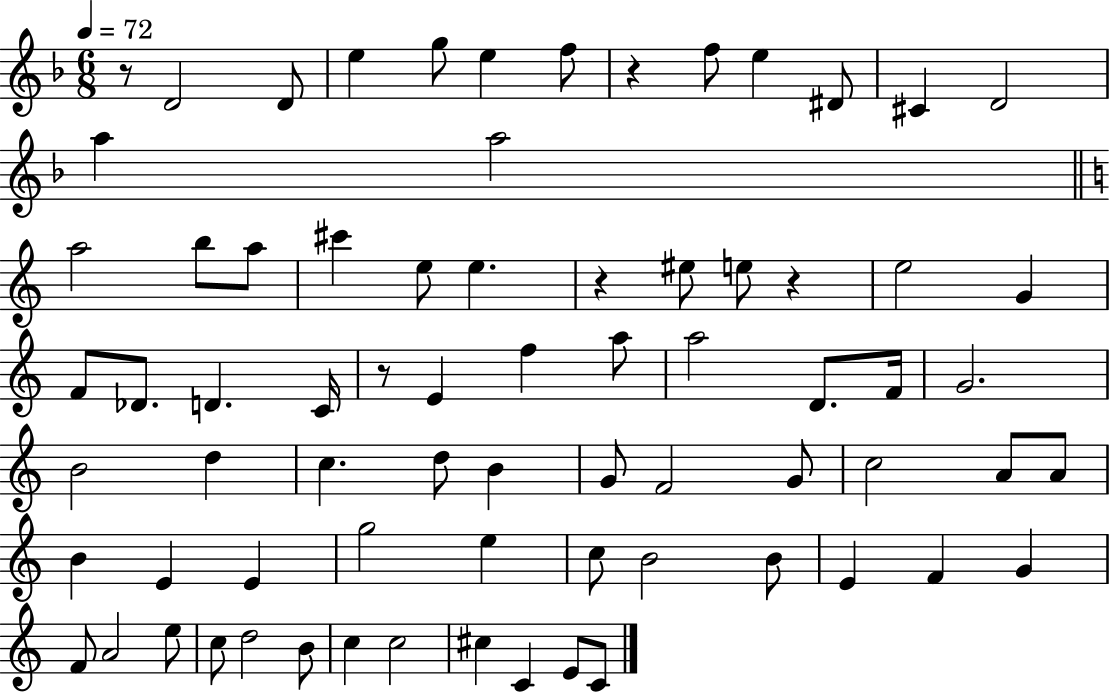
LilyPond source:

{
  \clef treble
  \numericTimeSignature
  \time 6/8
  \key f \major
  \tempo 4 = 72
  r8 d'2 d'8 | e''4 g''8 e''4 f''8 | r4 f''8 e''4 dis'8 | cis'4 d'2 | \break a''4 a''2 | \bar "||" \break \key c \major a''2 b''8 a''8 | cis'''4 e''8 e''4. | r4 eis''8 e''8 r4 | e''2 g'4 | \break f'8 des'8. d'4. c'16 | r8 e'4 f''4 a''8 | a''2 d'8. f'16 | g'2. | \break b'2 d''4 | c''4. d''8 b'4 | g'8 f'2 g'8 | c''2 a'8 a'8 | \break b'4 e'4 e'4 | g''2 e''4 | c''8 b'2 b'8 | e'4 f'4 g'4 | \break f'8 a'2 e''8 | c''8 d''2 b'8 | c''4 c''2 | cis''4 c'4 e'8 c'8 | \break \bar "|."
}